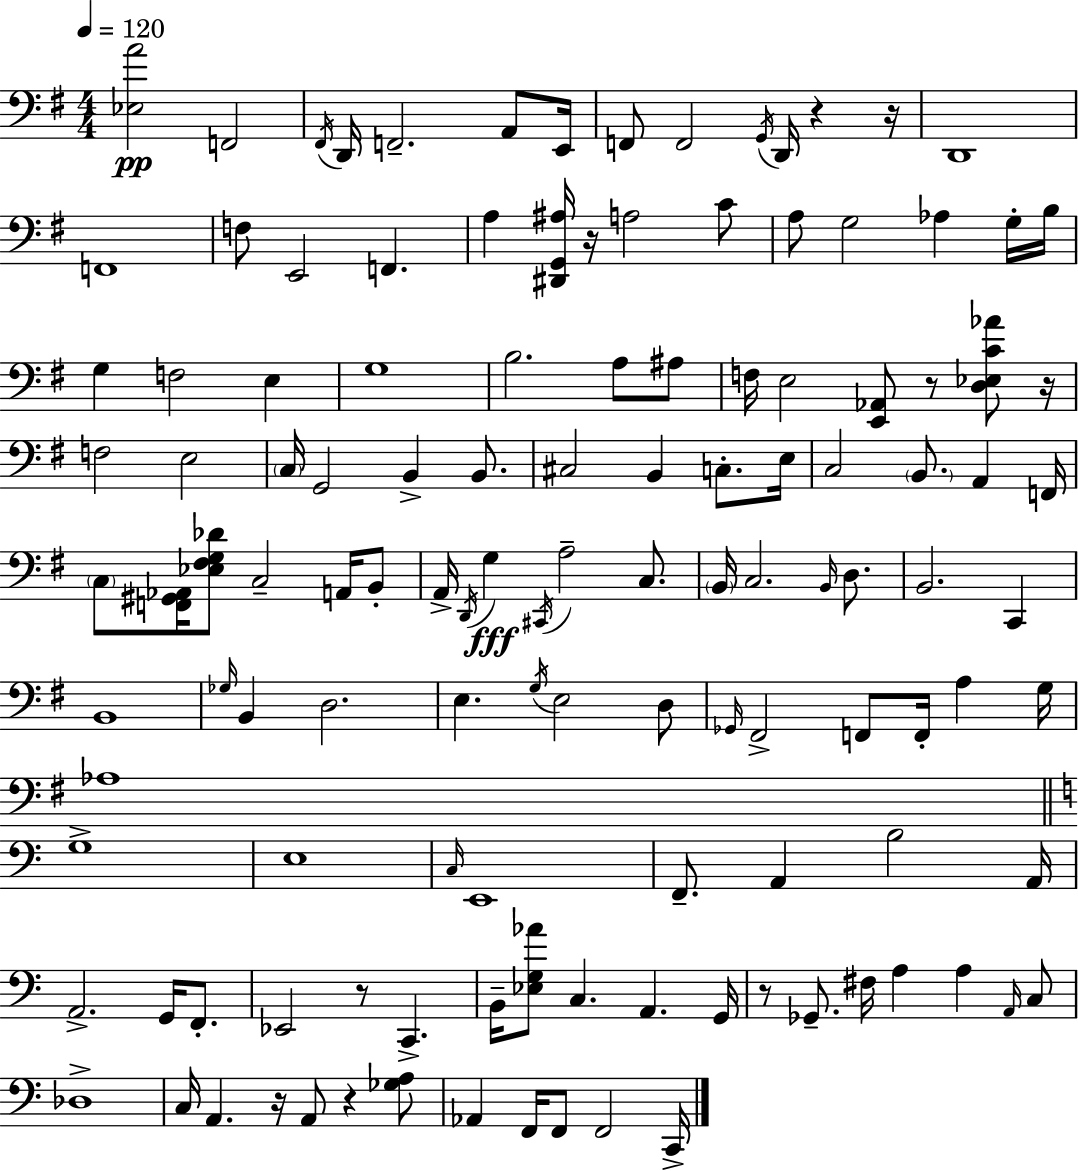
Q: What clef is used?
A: bass